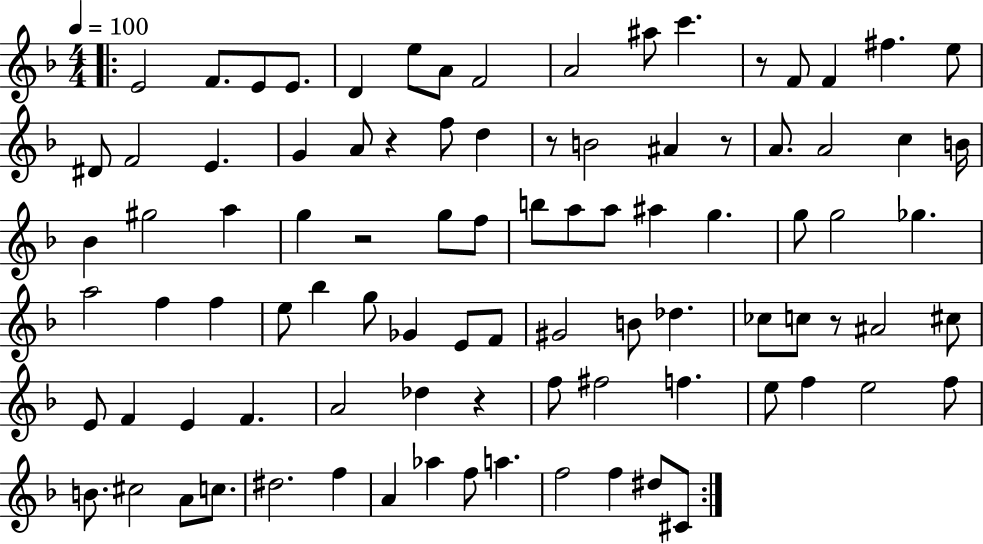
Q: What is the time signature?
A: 4/4